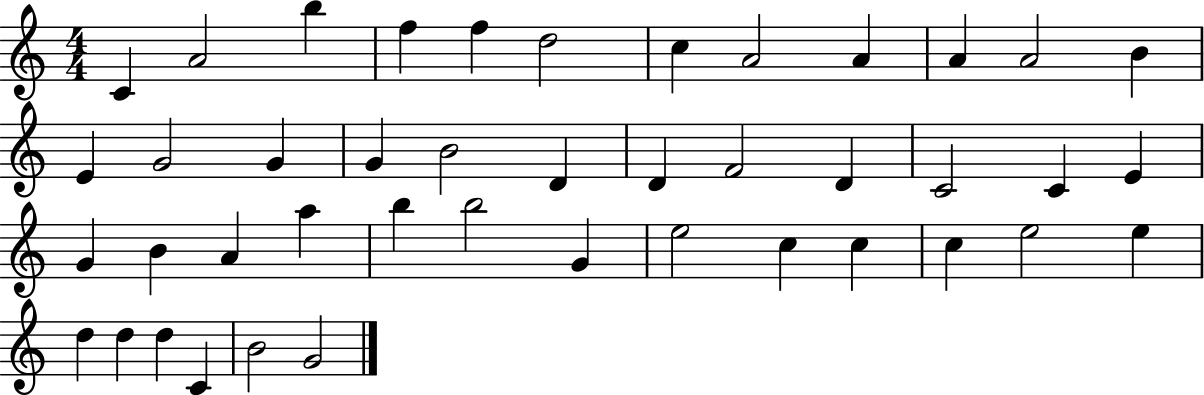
{
  \clef treble
  \numericTimeSignature
  \time 4/4
  \key c \major
  c'4 a'2 b''4 | f''4 f''4 d''2 | c''4 a'2 a'4 | a'4 a'2 b'4 | \break e'4 g'2 g'4 | g'4 b'2 d'4 | d'4 f'2 d'4 | c'2 c'4 e'4 | \break g'4 b'4 a'4 a''4 | b''4 b''2 g'4 | e''2 c''4 c''4 | c''4 e''2 e''4 | \break d''4 d''4 d''4 c'4 | b'2 g'2 | \bar "|."
}